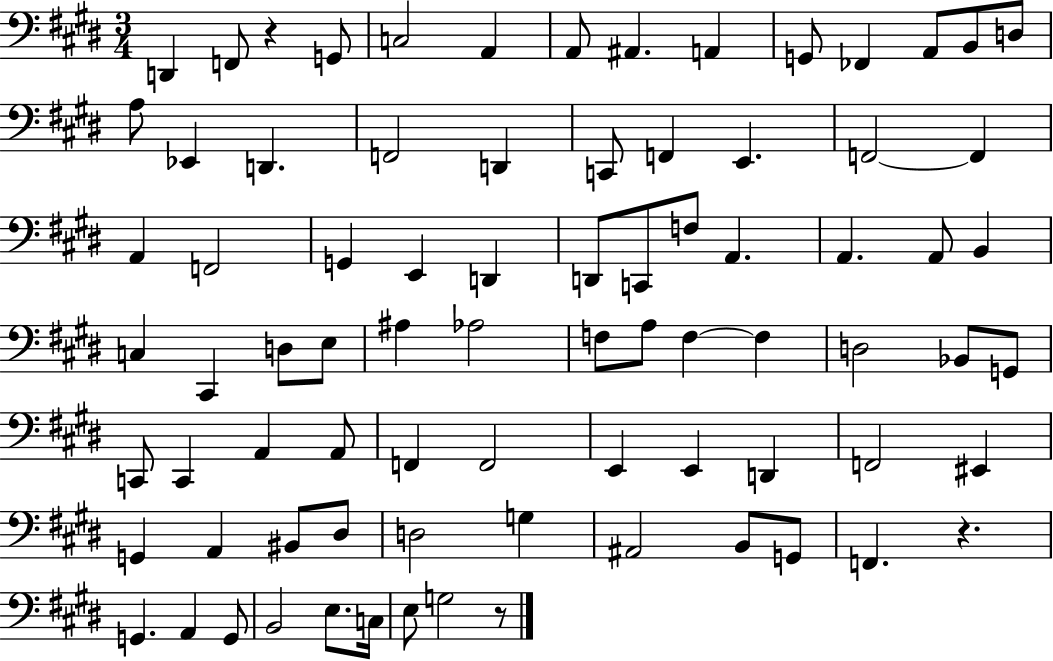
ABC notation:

X:1
T:
M:3/4
L:1/8
K:E clef=bass
=D,,2 =F,, z2 =G,, | =C,4 A,,2 | A,, ^A,,3 =A,,2 | =G,, _F,,2 A,, B,, =D, |
A, _E,,2 =D,,3 | =F,,4 =D,,2 | =C,, =F,,2 E,,3 | =F,,4- =F,,2 |
A,,2 =F,,4 | =G,,2 E,,2 =D,,2 | =D,, =C,, =F, A,,3 | A,,3 A,, B,,2 |
=C,2 ^C,,2 =D, E, | ^A,2 _A,4 | =F, A, =F,2- =F,2 | =D,4 _B,, =G,, |
=C,, =C,,2 A,,2 A,, | =F,,2 =F,,4 | E,,2 E,,2 =D,,2 | =F,,4 ^E,,2 |
=G,,2 A,,2 ^B,, D, | =D,4 =G,2 | ^A,,4 B,, =G,, | =F,,3 z3 |
=G,,3 A,,2 =G,, | B,,4 E,3/2 =C,/2 | E, =G,4 z |]